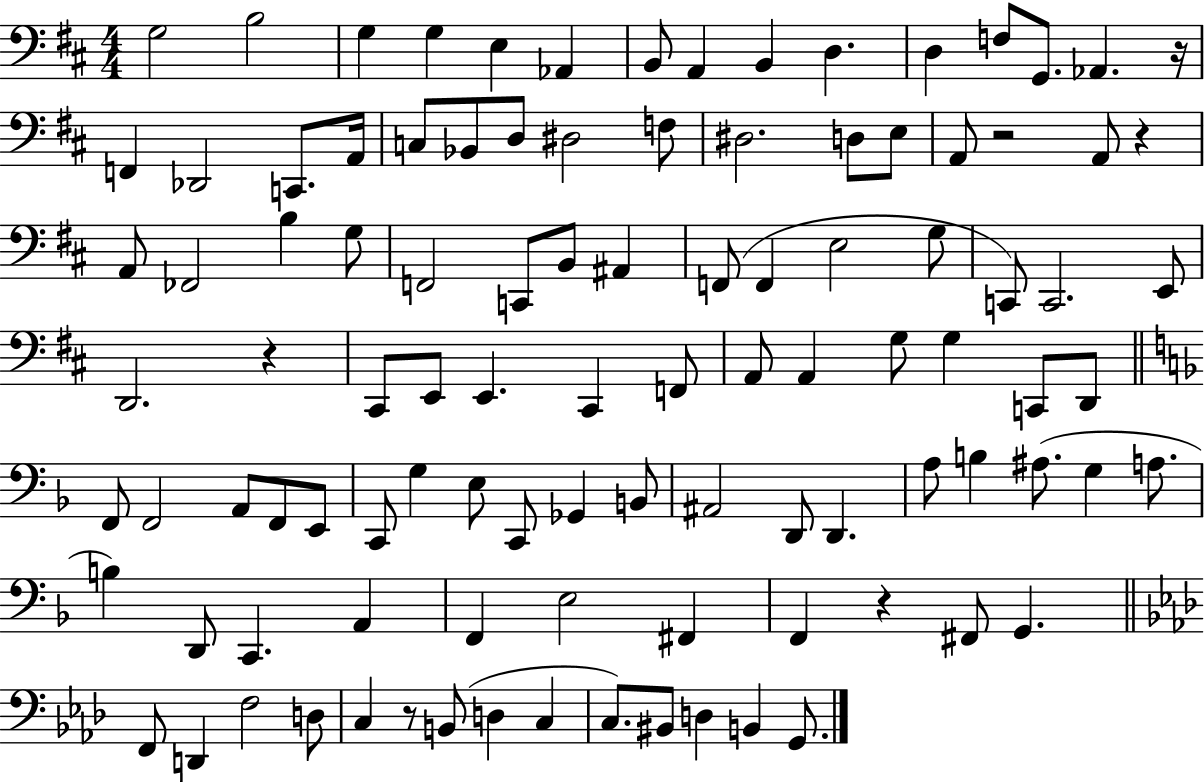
{
  \clef bass
  \numericTimeSignature
  \time 4/4
  \key d \major
  g2 b2 | g4 g4 e4 aes,4 | b,8 a,4 b,4 d4. | d4 f8 g,8. aes,4. r16 | \break f,4 des,2 c,8. a,16 | c8 bes,8 d8 dis2 f8 | dis2. d8 e8 | a,8 r2 a,8 r4 | \break a,8 fes,2 b4 g8 | f,2 c,8 b,8 ais,4 | f,8( f,4 e2 g8 | c,8) c,2. e,8 | \break d,2. r4 | cis,8 e,8 e,4. cis,4 f,8 | a,8 a,4 g8 g4 c,8 d,8 | \bar "||" \break \key f \major f,8 f,2 a,8 f,8 e,8 | c,8 g4 e8 c,8 ges,4 b,8 | ais,2 d,8 d,4. | a8 b4 ais8.( g4 a8. | \break b4) d,8 c,4. a,4 | f,4 e2 fis,4 | f,4 r4 fis,8 g,4. | \bar "||" \break \key f \minor f,8 d,4 f2 d8 | c4 r8 b,8( d4 c4 | c8.) bis,8 d4 b,4 g,8. | \bar "|."
}